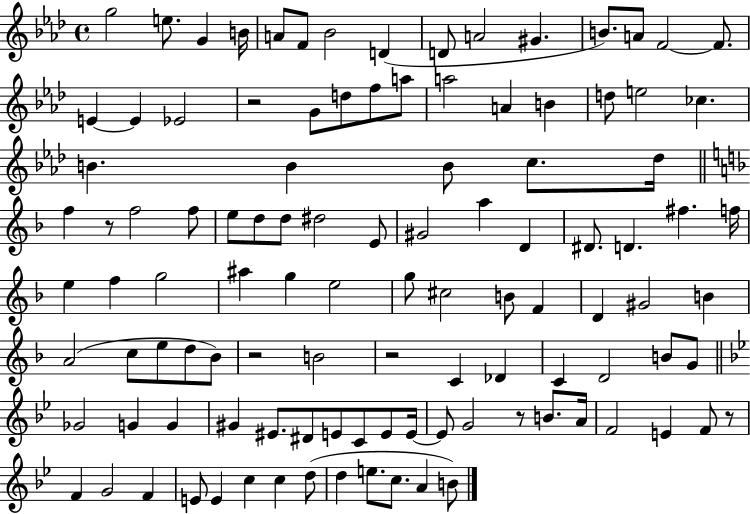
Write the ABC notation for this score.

X:1
T:
M:C
L:1/8
K:Ab
g4 =e3/2 G2 =B/2 | =A F B4 (=D2 | =D =A4 ^G3 | =B3/2) =A F4- F3/2 |
=E2- =E2 _E4 | z4 G =d f =a | =a4 =A2 =B2 | =d =e4 _c3 |
=B3 =B2 =B c3/2 d/2 ||
K:F
f2 z f4 f | e d d ^d4 E | ^G4 a2 D2 | ^D3/2 =D3 ^f3 =f/2 |
e2 f2 g4 | ^a2 g2 e4 | g ^c4 =B F2 | D2 ^G4 =B2 |
(A4 c e d B) | z4 =B4 | z4 C2 _D2 | C2 D4 =B G ||
K:Bb
_G4 =G2 =G2 | ^G2 ^E3/2 ^D =E C =E =E/2- | =E G4 z =B3/2 A/2 | F4 =E2 F z |
F2 G4 F2 | =E =E2 c2 c2 (d | d2 =e3/2 c3/2 A2 =B) |]